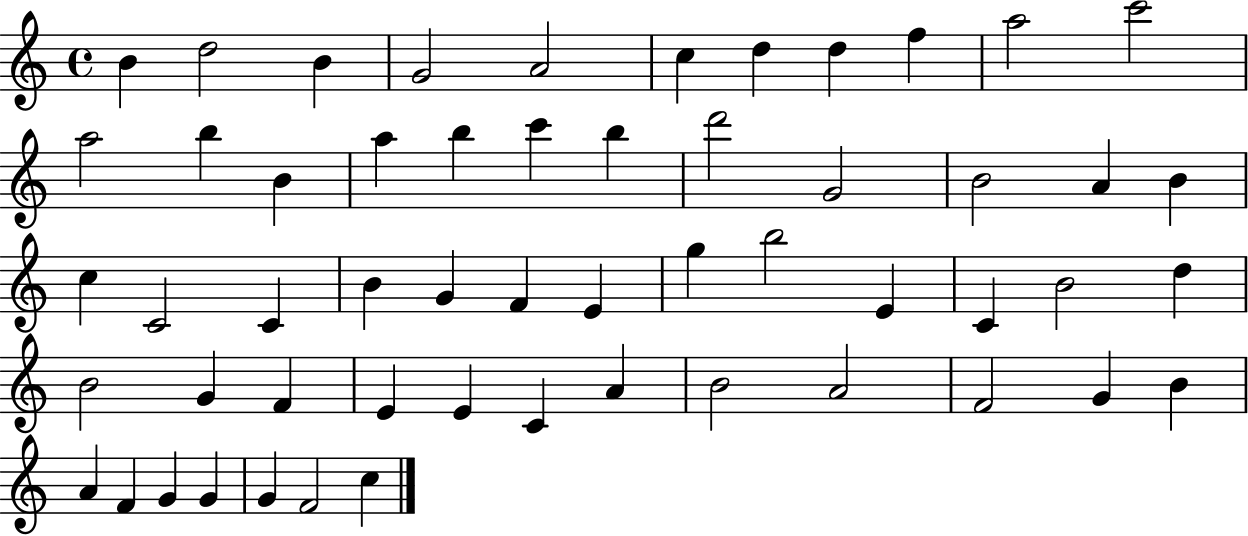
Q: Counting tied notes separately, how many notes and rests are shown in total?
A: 55